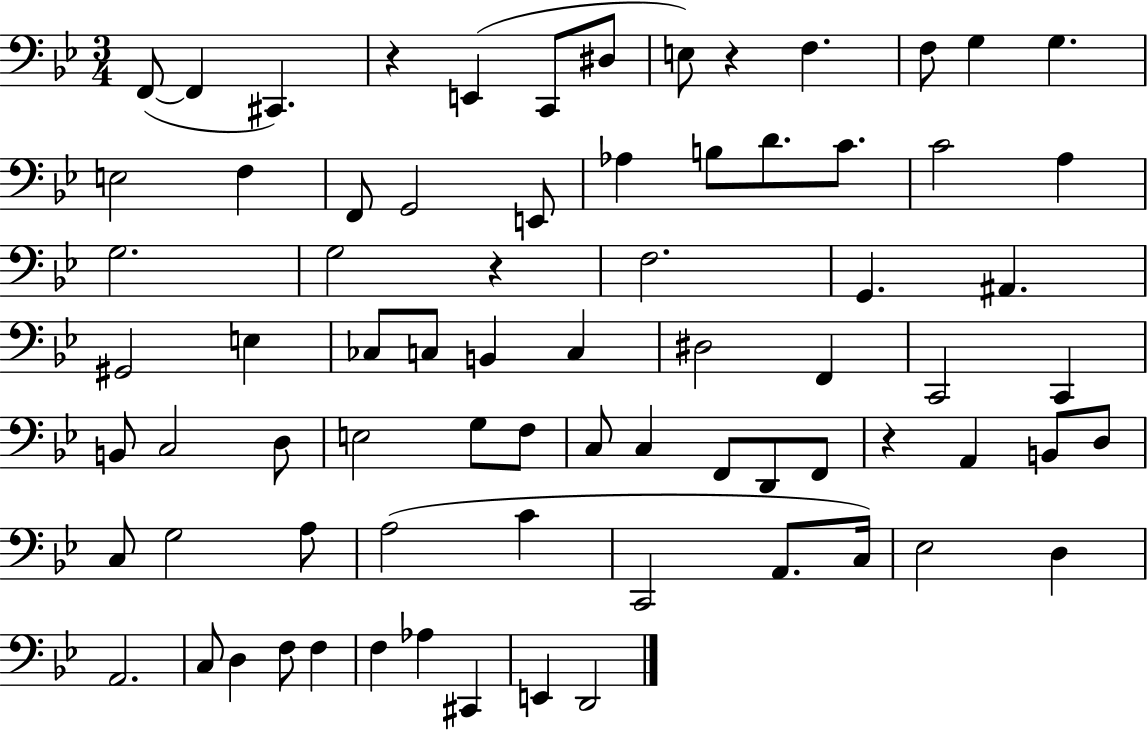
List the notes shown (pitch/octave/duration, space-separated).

F2/e F2/q C#2/q. R/q E2/q C2/e D#3/e E3/e R/q F3/q. F3/e G3/q G3/q. E3/h F3/q F2/e G2/h E2/e Ab3/q B3/e D4/e. C4/e. C4/h A3/q G3/h. G3/h R/q F3/h. G2/q. A#2/q. G#2/h E3/q Cb3/e C3/e B2/q C3/q D#3/h F2/q C2/h C2/q B2/e C3/h D3/e E3/h G3/e F3/e C3/e C3/q F2/e D2/e F2/e R/q A2/q B2/e D3/e C3/e G3/h A3/e A3/h C4/q C2/h A2/e. C3/s Eb3/h D3/q A2/h. C3/e D3/q F3/e F3/q F3/q Ab3/q C#2/q E2/q D2/h